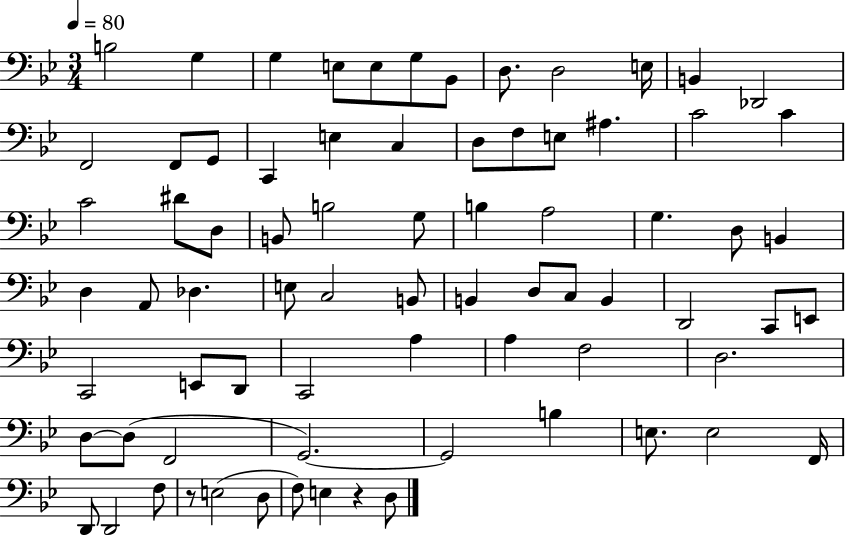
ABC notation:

X:1
T:
M:3/4
L:1/8
Q:1/4=80
K:Bb clef=bass
=B,4 G,2 | G,2 =E, =E, G, B,, | D,3/2 D,4 =E,/2 | =B,,2 _D,,4 |
F,,4 F,, G,, | C,,2 =E,2 C,2 | D, F, =E, ^A,3 | C4 C2 |
C4 ^D =D, | =B,, =B,4 G, | =B,2 A,4 | G,3 D, =B,,2 |
D,2 A,, _D,3 | =E, C,4 =B,, | =B,,2 D, C, =B,,2 | D,,4 C,, =E,, |
C,,4 =E,, D,, | C,,4 A,2 | A,2 F,4 | D,6 |
D,- (D, F,,4 | G,,6-) | G,,4 =B,2 | =E,3/2 =E,4 F,,/2 |
D,, D,,4 F, | z (=E,4 D, | F,) =E,2 z2 D, |]